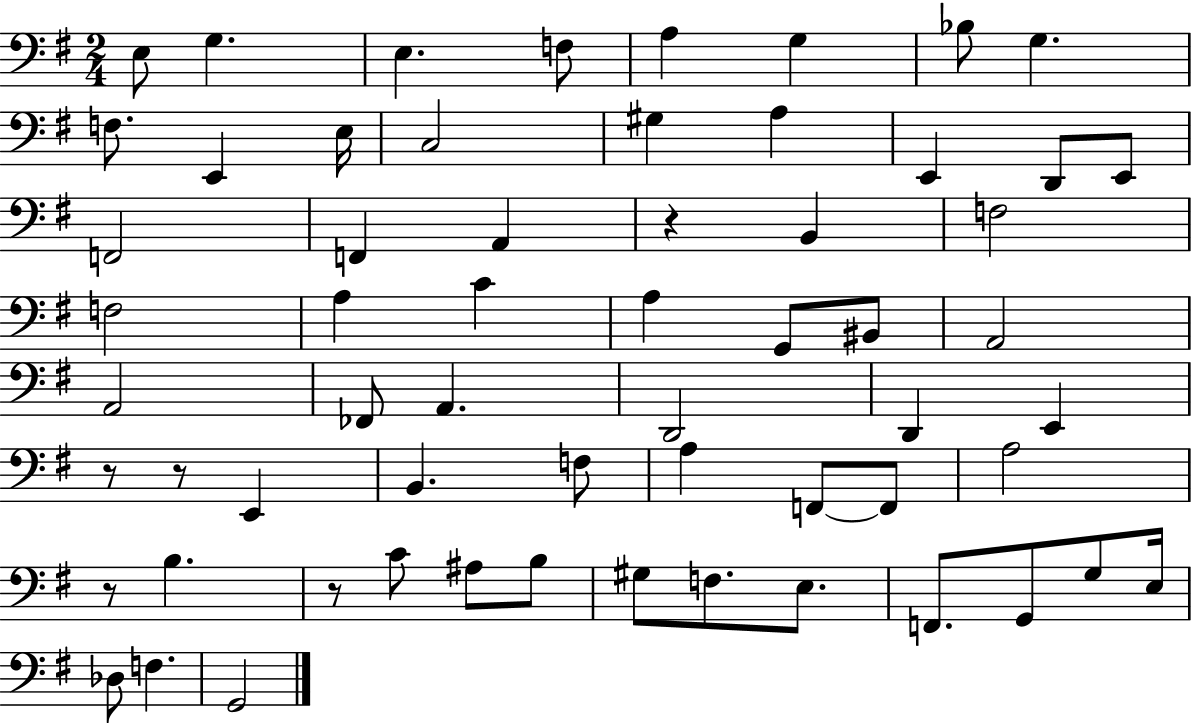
{
  \clef bass
  \numericTimeSignature
  \time 2/4
  \key g \major
  e8 g4. | e4. f8 | a4 g4 | bes8 g4. | \break f8. e,4 e16 | c2 | gis4 a4 | e,4 d,8 e,8 | \break f,2 | f,4 a,4 | r4 b,4 | f2 | \break f2 | a4 c'4 | a4 g,8 bis,8 | a,2 | \break a,2 | fes,8 a,4. | d,2 | d,4 e,4 | \break r8 r8 e,4 | b,4. f8 | a4 f,8~ f,8 | a2 | \break r8 b4. | r8 c'8 ais8 b8 | gis8 f8. e8. | f,8. g,8 g8 e16 | \break des8 f4. | g,2 | \bar "|."
}